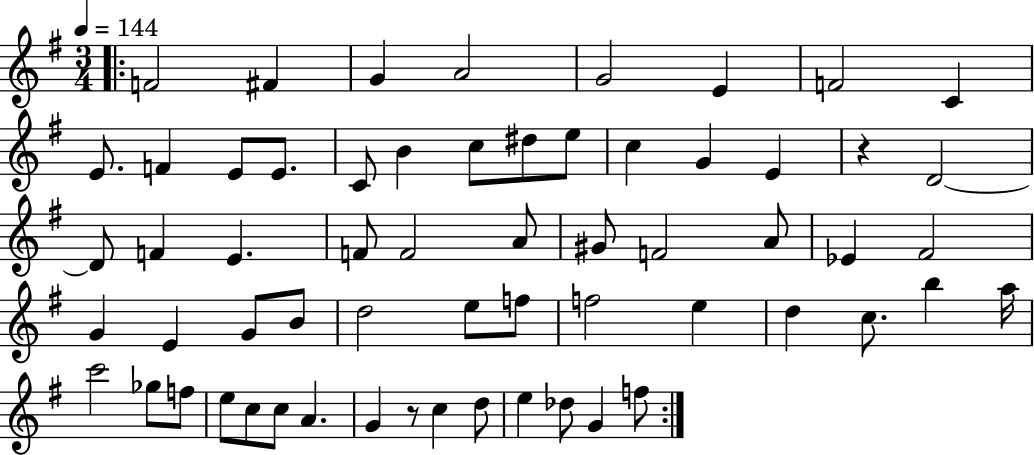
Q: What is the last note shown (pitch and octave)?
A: F5